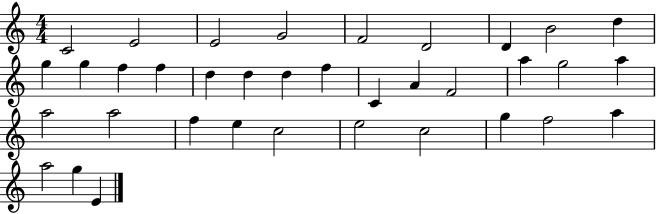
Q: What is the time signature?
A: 4/4